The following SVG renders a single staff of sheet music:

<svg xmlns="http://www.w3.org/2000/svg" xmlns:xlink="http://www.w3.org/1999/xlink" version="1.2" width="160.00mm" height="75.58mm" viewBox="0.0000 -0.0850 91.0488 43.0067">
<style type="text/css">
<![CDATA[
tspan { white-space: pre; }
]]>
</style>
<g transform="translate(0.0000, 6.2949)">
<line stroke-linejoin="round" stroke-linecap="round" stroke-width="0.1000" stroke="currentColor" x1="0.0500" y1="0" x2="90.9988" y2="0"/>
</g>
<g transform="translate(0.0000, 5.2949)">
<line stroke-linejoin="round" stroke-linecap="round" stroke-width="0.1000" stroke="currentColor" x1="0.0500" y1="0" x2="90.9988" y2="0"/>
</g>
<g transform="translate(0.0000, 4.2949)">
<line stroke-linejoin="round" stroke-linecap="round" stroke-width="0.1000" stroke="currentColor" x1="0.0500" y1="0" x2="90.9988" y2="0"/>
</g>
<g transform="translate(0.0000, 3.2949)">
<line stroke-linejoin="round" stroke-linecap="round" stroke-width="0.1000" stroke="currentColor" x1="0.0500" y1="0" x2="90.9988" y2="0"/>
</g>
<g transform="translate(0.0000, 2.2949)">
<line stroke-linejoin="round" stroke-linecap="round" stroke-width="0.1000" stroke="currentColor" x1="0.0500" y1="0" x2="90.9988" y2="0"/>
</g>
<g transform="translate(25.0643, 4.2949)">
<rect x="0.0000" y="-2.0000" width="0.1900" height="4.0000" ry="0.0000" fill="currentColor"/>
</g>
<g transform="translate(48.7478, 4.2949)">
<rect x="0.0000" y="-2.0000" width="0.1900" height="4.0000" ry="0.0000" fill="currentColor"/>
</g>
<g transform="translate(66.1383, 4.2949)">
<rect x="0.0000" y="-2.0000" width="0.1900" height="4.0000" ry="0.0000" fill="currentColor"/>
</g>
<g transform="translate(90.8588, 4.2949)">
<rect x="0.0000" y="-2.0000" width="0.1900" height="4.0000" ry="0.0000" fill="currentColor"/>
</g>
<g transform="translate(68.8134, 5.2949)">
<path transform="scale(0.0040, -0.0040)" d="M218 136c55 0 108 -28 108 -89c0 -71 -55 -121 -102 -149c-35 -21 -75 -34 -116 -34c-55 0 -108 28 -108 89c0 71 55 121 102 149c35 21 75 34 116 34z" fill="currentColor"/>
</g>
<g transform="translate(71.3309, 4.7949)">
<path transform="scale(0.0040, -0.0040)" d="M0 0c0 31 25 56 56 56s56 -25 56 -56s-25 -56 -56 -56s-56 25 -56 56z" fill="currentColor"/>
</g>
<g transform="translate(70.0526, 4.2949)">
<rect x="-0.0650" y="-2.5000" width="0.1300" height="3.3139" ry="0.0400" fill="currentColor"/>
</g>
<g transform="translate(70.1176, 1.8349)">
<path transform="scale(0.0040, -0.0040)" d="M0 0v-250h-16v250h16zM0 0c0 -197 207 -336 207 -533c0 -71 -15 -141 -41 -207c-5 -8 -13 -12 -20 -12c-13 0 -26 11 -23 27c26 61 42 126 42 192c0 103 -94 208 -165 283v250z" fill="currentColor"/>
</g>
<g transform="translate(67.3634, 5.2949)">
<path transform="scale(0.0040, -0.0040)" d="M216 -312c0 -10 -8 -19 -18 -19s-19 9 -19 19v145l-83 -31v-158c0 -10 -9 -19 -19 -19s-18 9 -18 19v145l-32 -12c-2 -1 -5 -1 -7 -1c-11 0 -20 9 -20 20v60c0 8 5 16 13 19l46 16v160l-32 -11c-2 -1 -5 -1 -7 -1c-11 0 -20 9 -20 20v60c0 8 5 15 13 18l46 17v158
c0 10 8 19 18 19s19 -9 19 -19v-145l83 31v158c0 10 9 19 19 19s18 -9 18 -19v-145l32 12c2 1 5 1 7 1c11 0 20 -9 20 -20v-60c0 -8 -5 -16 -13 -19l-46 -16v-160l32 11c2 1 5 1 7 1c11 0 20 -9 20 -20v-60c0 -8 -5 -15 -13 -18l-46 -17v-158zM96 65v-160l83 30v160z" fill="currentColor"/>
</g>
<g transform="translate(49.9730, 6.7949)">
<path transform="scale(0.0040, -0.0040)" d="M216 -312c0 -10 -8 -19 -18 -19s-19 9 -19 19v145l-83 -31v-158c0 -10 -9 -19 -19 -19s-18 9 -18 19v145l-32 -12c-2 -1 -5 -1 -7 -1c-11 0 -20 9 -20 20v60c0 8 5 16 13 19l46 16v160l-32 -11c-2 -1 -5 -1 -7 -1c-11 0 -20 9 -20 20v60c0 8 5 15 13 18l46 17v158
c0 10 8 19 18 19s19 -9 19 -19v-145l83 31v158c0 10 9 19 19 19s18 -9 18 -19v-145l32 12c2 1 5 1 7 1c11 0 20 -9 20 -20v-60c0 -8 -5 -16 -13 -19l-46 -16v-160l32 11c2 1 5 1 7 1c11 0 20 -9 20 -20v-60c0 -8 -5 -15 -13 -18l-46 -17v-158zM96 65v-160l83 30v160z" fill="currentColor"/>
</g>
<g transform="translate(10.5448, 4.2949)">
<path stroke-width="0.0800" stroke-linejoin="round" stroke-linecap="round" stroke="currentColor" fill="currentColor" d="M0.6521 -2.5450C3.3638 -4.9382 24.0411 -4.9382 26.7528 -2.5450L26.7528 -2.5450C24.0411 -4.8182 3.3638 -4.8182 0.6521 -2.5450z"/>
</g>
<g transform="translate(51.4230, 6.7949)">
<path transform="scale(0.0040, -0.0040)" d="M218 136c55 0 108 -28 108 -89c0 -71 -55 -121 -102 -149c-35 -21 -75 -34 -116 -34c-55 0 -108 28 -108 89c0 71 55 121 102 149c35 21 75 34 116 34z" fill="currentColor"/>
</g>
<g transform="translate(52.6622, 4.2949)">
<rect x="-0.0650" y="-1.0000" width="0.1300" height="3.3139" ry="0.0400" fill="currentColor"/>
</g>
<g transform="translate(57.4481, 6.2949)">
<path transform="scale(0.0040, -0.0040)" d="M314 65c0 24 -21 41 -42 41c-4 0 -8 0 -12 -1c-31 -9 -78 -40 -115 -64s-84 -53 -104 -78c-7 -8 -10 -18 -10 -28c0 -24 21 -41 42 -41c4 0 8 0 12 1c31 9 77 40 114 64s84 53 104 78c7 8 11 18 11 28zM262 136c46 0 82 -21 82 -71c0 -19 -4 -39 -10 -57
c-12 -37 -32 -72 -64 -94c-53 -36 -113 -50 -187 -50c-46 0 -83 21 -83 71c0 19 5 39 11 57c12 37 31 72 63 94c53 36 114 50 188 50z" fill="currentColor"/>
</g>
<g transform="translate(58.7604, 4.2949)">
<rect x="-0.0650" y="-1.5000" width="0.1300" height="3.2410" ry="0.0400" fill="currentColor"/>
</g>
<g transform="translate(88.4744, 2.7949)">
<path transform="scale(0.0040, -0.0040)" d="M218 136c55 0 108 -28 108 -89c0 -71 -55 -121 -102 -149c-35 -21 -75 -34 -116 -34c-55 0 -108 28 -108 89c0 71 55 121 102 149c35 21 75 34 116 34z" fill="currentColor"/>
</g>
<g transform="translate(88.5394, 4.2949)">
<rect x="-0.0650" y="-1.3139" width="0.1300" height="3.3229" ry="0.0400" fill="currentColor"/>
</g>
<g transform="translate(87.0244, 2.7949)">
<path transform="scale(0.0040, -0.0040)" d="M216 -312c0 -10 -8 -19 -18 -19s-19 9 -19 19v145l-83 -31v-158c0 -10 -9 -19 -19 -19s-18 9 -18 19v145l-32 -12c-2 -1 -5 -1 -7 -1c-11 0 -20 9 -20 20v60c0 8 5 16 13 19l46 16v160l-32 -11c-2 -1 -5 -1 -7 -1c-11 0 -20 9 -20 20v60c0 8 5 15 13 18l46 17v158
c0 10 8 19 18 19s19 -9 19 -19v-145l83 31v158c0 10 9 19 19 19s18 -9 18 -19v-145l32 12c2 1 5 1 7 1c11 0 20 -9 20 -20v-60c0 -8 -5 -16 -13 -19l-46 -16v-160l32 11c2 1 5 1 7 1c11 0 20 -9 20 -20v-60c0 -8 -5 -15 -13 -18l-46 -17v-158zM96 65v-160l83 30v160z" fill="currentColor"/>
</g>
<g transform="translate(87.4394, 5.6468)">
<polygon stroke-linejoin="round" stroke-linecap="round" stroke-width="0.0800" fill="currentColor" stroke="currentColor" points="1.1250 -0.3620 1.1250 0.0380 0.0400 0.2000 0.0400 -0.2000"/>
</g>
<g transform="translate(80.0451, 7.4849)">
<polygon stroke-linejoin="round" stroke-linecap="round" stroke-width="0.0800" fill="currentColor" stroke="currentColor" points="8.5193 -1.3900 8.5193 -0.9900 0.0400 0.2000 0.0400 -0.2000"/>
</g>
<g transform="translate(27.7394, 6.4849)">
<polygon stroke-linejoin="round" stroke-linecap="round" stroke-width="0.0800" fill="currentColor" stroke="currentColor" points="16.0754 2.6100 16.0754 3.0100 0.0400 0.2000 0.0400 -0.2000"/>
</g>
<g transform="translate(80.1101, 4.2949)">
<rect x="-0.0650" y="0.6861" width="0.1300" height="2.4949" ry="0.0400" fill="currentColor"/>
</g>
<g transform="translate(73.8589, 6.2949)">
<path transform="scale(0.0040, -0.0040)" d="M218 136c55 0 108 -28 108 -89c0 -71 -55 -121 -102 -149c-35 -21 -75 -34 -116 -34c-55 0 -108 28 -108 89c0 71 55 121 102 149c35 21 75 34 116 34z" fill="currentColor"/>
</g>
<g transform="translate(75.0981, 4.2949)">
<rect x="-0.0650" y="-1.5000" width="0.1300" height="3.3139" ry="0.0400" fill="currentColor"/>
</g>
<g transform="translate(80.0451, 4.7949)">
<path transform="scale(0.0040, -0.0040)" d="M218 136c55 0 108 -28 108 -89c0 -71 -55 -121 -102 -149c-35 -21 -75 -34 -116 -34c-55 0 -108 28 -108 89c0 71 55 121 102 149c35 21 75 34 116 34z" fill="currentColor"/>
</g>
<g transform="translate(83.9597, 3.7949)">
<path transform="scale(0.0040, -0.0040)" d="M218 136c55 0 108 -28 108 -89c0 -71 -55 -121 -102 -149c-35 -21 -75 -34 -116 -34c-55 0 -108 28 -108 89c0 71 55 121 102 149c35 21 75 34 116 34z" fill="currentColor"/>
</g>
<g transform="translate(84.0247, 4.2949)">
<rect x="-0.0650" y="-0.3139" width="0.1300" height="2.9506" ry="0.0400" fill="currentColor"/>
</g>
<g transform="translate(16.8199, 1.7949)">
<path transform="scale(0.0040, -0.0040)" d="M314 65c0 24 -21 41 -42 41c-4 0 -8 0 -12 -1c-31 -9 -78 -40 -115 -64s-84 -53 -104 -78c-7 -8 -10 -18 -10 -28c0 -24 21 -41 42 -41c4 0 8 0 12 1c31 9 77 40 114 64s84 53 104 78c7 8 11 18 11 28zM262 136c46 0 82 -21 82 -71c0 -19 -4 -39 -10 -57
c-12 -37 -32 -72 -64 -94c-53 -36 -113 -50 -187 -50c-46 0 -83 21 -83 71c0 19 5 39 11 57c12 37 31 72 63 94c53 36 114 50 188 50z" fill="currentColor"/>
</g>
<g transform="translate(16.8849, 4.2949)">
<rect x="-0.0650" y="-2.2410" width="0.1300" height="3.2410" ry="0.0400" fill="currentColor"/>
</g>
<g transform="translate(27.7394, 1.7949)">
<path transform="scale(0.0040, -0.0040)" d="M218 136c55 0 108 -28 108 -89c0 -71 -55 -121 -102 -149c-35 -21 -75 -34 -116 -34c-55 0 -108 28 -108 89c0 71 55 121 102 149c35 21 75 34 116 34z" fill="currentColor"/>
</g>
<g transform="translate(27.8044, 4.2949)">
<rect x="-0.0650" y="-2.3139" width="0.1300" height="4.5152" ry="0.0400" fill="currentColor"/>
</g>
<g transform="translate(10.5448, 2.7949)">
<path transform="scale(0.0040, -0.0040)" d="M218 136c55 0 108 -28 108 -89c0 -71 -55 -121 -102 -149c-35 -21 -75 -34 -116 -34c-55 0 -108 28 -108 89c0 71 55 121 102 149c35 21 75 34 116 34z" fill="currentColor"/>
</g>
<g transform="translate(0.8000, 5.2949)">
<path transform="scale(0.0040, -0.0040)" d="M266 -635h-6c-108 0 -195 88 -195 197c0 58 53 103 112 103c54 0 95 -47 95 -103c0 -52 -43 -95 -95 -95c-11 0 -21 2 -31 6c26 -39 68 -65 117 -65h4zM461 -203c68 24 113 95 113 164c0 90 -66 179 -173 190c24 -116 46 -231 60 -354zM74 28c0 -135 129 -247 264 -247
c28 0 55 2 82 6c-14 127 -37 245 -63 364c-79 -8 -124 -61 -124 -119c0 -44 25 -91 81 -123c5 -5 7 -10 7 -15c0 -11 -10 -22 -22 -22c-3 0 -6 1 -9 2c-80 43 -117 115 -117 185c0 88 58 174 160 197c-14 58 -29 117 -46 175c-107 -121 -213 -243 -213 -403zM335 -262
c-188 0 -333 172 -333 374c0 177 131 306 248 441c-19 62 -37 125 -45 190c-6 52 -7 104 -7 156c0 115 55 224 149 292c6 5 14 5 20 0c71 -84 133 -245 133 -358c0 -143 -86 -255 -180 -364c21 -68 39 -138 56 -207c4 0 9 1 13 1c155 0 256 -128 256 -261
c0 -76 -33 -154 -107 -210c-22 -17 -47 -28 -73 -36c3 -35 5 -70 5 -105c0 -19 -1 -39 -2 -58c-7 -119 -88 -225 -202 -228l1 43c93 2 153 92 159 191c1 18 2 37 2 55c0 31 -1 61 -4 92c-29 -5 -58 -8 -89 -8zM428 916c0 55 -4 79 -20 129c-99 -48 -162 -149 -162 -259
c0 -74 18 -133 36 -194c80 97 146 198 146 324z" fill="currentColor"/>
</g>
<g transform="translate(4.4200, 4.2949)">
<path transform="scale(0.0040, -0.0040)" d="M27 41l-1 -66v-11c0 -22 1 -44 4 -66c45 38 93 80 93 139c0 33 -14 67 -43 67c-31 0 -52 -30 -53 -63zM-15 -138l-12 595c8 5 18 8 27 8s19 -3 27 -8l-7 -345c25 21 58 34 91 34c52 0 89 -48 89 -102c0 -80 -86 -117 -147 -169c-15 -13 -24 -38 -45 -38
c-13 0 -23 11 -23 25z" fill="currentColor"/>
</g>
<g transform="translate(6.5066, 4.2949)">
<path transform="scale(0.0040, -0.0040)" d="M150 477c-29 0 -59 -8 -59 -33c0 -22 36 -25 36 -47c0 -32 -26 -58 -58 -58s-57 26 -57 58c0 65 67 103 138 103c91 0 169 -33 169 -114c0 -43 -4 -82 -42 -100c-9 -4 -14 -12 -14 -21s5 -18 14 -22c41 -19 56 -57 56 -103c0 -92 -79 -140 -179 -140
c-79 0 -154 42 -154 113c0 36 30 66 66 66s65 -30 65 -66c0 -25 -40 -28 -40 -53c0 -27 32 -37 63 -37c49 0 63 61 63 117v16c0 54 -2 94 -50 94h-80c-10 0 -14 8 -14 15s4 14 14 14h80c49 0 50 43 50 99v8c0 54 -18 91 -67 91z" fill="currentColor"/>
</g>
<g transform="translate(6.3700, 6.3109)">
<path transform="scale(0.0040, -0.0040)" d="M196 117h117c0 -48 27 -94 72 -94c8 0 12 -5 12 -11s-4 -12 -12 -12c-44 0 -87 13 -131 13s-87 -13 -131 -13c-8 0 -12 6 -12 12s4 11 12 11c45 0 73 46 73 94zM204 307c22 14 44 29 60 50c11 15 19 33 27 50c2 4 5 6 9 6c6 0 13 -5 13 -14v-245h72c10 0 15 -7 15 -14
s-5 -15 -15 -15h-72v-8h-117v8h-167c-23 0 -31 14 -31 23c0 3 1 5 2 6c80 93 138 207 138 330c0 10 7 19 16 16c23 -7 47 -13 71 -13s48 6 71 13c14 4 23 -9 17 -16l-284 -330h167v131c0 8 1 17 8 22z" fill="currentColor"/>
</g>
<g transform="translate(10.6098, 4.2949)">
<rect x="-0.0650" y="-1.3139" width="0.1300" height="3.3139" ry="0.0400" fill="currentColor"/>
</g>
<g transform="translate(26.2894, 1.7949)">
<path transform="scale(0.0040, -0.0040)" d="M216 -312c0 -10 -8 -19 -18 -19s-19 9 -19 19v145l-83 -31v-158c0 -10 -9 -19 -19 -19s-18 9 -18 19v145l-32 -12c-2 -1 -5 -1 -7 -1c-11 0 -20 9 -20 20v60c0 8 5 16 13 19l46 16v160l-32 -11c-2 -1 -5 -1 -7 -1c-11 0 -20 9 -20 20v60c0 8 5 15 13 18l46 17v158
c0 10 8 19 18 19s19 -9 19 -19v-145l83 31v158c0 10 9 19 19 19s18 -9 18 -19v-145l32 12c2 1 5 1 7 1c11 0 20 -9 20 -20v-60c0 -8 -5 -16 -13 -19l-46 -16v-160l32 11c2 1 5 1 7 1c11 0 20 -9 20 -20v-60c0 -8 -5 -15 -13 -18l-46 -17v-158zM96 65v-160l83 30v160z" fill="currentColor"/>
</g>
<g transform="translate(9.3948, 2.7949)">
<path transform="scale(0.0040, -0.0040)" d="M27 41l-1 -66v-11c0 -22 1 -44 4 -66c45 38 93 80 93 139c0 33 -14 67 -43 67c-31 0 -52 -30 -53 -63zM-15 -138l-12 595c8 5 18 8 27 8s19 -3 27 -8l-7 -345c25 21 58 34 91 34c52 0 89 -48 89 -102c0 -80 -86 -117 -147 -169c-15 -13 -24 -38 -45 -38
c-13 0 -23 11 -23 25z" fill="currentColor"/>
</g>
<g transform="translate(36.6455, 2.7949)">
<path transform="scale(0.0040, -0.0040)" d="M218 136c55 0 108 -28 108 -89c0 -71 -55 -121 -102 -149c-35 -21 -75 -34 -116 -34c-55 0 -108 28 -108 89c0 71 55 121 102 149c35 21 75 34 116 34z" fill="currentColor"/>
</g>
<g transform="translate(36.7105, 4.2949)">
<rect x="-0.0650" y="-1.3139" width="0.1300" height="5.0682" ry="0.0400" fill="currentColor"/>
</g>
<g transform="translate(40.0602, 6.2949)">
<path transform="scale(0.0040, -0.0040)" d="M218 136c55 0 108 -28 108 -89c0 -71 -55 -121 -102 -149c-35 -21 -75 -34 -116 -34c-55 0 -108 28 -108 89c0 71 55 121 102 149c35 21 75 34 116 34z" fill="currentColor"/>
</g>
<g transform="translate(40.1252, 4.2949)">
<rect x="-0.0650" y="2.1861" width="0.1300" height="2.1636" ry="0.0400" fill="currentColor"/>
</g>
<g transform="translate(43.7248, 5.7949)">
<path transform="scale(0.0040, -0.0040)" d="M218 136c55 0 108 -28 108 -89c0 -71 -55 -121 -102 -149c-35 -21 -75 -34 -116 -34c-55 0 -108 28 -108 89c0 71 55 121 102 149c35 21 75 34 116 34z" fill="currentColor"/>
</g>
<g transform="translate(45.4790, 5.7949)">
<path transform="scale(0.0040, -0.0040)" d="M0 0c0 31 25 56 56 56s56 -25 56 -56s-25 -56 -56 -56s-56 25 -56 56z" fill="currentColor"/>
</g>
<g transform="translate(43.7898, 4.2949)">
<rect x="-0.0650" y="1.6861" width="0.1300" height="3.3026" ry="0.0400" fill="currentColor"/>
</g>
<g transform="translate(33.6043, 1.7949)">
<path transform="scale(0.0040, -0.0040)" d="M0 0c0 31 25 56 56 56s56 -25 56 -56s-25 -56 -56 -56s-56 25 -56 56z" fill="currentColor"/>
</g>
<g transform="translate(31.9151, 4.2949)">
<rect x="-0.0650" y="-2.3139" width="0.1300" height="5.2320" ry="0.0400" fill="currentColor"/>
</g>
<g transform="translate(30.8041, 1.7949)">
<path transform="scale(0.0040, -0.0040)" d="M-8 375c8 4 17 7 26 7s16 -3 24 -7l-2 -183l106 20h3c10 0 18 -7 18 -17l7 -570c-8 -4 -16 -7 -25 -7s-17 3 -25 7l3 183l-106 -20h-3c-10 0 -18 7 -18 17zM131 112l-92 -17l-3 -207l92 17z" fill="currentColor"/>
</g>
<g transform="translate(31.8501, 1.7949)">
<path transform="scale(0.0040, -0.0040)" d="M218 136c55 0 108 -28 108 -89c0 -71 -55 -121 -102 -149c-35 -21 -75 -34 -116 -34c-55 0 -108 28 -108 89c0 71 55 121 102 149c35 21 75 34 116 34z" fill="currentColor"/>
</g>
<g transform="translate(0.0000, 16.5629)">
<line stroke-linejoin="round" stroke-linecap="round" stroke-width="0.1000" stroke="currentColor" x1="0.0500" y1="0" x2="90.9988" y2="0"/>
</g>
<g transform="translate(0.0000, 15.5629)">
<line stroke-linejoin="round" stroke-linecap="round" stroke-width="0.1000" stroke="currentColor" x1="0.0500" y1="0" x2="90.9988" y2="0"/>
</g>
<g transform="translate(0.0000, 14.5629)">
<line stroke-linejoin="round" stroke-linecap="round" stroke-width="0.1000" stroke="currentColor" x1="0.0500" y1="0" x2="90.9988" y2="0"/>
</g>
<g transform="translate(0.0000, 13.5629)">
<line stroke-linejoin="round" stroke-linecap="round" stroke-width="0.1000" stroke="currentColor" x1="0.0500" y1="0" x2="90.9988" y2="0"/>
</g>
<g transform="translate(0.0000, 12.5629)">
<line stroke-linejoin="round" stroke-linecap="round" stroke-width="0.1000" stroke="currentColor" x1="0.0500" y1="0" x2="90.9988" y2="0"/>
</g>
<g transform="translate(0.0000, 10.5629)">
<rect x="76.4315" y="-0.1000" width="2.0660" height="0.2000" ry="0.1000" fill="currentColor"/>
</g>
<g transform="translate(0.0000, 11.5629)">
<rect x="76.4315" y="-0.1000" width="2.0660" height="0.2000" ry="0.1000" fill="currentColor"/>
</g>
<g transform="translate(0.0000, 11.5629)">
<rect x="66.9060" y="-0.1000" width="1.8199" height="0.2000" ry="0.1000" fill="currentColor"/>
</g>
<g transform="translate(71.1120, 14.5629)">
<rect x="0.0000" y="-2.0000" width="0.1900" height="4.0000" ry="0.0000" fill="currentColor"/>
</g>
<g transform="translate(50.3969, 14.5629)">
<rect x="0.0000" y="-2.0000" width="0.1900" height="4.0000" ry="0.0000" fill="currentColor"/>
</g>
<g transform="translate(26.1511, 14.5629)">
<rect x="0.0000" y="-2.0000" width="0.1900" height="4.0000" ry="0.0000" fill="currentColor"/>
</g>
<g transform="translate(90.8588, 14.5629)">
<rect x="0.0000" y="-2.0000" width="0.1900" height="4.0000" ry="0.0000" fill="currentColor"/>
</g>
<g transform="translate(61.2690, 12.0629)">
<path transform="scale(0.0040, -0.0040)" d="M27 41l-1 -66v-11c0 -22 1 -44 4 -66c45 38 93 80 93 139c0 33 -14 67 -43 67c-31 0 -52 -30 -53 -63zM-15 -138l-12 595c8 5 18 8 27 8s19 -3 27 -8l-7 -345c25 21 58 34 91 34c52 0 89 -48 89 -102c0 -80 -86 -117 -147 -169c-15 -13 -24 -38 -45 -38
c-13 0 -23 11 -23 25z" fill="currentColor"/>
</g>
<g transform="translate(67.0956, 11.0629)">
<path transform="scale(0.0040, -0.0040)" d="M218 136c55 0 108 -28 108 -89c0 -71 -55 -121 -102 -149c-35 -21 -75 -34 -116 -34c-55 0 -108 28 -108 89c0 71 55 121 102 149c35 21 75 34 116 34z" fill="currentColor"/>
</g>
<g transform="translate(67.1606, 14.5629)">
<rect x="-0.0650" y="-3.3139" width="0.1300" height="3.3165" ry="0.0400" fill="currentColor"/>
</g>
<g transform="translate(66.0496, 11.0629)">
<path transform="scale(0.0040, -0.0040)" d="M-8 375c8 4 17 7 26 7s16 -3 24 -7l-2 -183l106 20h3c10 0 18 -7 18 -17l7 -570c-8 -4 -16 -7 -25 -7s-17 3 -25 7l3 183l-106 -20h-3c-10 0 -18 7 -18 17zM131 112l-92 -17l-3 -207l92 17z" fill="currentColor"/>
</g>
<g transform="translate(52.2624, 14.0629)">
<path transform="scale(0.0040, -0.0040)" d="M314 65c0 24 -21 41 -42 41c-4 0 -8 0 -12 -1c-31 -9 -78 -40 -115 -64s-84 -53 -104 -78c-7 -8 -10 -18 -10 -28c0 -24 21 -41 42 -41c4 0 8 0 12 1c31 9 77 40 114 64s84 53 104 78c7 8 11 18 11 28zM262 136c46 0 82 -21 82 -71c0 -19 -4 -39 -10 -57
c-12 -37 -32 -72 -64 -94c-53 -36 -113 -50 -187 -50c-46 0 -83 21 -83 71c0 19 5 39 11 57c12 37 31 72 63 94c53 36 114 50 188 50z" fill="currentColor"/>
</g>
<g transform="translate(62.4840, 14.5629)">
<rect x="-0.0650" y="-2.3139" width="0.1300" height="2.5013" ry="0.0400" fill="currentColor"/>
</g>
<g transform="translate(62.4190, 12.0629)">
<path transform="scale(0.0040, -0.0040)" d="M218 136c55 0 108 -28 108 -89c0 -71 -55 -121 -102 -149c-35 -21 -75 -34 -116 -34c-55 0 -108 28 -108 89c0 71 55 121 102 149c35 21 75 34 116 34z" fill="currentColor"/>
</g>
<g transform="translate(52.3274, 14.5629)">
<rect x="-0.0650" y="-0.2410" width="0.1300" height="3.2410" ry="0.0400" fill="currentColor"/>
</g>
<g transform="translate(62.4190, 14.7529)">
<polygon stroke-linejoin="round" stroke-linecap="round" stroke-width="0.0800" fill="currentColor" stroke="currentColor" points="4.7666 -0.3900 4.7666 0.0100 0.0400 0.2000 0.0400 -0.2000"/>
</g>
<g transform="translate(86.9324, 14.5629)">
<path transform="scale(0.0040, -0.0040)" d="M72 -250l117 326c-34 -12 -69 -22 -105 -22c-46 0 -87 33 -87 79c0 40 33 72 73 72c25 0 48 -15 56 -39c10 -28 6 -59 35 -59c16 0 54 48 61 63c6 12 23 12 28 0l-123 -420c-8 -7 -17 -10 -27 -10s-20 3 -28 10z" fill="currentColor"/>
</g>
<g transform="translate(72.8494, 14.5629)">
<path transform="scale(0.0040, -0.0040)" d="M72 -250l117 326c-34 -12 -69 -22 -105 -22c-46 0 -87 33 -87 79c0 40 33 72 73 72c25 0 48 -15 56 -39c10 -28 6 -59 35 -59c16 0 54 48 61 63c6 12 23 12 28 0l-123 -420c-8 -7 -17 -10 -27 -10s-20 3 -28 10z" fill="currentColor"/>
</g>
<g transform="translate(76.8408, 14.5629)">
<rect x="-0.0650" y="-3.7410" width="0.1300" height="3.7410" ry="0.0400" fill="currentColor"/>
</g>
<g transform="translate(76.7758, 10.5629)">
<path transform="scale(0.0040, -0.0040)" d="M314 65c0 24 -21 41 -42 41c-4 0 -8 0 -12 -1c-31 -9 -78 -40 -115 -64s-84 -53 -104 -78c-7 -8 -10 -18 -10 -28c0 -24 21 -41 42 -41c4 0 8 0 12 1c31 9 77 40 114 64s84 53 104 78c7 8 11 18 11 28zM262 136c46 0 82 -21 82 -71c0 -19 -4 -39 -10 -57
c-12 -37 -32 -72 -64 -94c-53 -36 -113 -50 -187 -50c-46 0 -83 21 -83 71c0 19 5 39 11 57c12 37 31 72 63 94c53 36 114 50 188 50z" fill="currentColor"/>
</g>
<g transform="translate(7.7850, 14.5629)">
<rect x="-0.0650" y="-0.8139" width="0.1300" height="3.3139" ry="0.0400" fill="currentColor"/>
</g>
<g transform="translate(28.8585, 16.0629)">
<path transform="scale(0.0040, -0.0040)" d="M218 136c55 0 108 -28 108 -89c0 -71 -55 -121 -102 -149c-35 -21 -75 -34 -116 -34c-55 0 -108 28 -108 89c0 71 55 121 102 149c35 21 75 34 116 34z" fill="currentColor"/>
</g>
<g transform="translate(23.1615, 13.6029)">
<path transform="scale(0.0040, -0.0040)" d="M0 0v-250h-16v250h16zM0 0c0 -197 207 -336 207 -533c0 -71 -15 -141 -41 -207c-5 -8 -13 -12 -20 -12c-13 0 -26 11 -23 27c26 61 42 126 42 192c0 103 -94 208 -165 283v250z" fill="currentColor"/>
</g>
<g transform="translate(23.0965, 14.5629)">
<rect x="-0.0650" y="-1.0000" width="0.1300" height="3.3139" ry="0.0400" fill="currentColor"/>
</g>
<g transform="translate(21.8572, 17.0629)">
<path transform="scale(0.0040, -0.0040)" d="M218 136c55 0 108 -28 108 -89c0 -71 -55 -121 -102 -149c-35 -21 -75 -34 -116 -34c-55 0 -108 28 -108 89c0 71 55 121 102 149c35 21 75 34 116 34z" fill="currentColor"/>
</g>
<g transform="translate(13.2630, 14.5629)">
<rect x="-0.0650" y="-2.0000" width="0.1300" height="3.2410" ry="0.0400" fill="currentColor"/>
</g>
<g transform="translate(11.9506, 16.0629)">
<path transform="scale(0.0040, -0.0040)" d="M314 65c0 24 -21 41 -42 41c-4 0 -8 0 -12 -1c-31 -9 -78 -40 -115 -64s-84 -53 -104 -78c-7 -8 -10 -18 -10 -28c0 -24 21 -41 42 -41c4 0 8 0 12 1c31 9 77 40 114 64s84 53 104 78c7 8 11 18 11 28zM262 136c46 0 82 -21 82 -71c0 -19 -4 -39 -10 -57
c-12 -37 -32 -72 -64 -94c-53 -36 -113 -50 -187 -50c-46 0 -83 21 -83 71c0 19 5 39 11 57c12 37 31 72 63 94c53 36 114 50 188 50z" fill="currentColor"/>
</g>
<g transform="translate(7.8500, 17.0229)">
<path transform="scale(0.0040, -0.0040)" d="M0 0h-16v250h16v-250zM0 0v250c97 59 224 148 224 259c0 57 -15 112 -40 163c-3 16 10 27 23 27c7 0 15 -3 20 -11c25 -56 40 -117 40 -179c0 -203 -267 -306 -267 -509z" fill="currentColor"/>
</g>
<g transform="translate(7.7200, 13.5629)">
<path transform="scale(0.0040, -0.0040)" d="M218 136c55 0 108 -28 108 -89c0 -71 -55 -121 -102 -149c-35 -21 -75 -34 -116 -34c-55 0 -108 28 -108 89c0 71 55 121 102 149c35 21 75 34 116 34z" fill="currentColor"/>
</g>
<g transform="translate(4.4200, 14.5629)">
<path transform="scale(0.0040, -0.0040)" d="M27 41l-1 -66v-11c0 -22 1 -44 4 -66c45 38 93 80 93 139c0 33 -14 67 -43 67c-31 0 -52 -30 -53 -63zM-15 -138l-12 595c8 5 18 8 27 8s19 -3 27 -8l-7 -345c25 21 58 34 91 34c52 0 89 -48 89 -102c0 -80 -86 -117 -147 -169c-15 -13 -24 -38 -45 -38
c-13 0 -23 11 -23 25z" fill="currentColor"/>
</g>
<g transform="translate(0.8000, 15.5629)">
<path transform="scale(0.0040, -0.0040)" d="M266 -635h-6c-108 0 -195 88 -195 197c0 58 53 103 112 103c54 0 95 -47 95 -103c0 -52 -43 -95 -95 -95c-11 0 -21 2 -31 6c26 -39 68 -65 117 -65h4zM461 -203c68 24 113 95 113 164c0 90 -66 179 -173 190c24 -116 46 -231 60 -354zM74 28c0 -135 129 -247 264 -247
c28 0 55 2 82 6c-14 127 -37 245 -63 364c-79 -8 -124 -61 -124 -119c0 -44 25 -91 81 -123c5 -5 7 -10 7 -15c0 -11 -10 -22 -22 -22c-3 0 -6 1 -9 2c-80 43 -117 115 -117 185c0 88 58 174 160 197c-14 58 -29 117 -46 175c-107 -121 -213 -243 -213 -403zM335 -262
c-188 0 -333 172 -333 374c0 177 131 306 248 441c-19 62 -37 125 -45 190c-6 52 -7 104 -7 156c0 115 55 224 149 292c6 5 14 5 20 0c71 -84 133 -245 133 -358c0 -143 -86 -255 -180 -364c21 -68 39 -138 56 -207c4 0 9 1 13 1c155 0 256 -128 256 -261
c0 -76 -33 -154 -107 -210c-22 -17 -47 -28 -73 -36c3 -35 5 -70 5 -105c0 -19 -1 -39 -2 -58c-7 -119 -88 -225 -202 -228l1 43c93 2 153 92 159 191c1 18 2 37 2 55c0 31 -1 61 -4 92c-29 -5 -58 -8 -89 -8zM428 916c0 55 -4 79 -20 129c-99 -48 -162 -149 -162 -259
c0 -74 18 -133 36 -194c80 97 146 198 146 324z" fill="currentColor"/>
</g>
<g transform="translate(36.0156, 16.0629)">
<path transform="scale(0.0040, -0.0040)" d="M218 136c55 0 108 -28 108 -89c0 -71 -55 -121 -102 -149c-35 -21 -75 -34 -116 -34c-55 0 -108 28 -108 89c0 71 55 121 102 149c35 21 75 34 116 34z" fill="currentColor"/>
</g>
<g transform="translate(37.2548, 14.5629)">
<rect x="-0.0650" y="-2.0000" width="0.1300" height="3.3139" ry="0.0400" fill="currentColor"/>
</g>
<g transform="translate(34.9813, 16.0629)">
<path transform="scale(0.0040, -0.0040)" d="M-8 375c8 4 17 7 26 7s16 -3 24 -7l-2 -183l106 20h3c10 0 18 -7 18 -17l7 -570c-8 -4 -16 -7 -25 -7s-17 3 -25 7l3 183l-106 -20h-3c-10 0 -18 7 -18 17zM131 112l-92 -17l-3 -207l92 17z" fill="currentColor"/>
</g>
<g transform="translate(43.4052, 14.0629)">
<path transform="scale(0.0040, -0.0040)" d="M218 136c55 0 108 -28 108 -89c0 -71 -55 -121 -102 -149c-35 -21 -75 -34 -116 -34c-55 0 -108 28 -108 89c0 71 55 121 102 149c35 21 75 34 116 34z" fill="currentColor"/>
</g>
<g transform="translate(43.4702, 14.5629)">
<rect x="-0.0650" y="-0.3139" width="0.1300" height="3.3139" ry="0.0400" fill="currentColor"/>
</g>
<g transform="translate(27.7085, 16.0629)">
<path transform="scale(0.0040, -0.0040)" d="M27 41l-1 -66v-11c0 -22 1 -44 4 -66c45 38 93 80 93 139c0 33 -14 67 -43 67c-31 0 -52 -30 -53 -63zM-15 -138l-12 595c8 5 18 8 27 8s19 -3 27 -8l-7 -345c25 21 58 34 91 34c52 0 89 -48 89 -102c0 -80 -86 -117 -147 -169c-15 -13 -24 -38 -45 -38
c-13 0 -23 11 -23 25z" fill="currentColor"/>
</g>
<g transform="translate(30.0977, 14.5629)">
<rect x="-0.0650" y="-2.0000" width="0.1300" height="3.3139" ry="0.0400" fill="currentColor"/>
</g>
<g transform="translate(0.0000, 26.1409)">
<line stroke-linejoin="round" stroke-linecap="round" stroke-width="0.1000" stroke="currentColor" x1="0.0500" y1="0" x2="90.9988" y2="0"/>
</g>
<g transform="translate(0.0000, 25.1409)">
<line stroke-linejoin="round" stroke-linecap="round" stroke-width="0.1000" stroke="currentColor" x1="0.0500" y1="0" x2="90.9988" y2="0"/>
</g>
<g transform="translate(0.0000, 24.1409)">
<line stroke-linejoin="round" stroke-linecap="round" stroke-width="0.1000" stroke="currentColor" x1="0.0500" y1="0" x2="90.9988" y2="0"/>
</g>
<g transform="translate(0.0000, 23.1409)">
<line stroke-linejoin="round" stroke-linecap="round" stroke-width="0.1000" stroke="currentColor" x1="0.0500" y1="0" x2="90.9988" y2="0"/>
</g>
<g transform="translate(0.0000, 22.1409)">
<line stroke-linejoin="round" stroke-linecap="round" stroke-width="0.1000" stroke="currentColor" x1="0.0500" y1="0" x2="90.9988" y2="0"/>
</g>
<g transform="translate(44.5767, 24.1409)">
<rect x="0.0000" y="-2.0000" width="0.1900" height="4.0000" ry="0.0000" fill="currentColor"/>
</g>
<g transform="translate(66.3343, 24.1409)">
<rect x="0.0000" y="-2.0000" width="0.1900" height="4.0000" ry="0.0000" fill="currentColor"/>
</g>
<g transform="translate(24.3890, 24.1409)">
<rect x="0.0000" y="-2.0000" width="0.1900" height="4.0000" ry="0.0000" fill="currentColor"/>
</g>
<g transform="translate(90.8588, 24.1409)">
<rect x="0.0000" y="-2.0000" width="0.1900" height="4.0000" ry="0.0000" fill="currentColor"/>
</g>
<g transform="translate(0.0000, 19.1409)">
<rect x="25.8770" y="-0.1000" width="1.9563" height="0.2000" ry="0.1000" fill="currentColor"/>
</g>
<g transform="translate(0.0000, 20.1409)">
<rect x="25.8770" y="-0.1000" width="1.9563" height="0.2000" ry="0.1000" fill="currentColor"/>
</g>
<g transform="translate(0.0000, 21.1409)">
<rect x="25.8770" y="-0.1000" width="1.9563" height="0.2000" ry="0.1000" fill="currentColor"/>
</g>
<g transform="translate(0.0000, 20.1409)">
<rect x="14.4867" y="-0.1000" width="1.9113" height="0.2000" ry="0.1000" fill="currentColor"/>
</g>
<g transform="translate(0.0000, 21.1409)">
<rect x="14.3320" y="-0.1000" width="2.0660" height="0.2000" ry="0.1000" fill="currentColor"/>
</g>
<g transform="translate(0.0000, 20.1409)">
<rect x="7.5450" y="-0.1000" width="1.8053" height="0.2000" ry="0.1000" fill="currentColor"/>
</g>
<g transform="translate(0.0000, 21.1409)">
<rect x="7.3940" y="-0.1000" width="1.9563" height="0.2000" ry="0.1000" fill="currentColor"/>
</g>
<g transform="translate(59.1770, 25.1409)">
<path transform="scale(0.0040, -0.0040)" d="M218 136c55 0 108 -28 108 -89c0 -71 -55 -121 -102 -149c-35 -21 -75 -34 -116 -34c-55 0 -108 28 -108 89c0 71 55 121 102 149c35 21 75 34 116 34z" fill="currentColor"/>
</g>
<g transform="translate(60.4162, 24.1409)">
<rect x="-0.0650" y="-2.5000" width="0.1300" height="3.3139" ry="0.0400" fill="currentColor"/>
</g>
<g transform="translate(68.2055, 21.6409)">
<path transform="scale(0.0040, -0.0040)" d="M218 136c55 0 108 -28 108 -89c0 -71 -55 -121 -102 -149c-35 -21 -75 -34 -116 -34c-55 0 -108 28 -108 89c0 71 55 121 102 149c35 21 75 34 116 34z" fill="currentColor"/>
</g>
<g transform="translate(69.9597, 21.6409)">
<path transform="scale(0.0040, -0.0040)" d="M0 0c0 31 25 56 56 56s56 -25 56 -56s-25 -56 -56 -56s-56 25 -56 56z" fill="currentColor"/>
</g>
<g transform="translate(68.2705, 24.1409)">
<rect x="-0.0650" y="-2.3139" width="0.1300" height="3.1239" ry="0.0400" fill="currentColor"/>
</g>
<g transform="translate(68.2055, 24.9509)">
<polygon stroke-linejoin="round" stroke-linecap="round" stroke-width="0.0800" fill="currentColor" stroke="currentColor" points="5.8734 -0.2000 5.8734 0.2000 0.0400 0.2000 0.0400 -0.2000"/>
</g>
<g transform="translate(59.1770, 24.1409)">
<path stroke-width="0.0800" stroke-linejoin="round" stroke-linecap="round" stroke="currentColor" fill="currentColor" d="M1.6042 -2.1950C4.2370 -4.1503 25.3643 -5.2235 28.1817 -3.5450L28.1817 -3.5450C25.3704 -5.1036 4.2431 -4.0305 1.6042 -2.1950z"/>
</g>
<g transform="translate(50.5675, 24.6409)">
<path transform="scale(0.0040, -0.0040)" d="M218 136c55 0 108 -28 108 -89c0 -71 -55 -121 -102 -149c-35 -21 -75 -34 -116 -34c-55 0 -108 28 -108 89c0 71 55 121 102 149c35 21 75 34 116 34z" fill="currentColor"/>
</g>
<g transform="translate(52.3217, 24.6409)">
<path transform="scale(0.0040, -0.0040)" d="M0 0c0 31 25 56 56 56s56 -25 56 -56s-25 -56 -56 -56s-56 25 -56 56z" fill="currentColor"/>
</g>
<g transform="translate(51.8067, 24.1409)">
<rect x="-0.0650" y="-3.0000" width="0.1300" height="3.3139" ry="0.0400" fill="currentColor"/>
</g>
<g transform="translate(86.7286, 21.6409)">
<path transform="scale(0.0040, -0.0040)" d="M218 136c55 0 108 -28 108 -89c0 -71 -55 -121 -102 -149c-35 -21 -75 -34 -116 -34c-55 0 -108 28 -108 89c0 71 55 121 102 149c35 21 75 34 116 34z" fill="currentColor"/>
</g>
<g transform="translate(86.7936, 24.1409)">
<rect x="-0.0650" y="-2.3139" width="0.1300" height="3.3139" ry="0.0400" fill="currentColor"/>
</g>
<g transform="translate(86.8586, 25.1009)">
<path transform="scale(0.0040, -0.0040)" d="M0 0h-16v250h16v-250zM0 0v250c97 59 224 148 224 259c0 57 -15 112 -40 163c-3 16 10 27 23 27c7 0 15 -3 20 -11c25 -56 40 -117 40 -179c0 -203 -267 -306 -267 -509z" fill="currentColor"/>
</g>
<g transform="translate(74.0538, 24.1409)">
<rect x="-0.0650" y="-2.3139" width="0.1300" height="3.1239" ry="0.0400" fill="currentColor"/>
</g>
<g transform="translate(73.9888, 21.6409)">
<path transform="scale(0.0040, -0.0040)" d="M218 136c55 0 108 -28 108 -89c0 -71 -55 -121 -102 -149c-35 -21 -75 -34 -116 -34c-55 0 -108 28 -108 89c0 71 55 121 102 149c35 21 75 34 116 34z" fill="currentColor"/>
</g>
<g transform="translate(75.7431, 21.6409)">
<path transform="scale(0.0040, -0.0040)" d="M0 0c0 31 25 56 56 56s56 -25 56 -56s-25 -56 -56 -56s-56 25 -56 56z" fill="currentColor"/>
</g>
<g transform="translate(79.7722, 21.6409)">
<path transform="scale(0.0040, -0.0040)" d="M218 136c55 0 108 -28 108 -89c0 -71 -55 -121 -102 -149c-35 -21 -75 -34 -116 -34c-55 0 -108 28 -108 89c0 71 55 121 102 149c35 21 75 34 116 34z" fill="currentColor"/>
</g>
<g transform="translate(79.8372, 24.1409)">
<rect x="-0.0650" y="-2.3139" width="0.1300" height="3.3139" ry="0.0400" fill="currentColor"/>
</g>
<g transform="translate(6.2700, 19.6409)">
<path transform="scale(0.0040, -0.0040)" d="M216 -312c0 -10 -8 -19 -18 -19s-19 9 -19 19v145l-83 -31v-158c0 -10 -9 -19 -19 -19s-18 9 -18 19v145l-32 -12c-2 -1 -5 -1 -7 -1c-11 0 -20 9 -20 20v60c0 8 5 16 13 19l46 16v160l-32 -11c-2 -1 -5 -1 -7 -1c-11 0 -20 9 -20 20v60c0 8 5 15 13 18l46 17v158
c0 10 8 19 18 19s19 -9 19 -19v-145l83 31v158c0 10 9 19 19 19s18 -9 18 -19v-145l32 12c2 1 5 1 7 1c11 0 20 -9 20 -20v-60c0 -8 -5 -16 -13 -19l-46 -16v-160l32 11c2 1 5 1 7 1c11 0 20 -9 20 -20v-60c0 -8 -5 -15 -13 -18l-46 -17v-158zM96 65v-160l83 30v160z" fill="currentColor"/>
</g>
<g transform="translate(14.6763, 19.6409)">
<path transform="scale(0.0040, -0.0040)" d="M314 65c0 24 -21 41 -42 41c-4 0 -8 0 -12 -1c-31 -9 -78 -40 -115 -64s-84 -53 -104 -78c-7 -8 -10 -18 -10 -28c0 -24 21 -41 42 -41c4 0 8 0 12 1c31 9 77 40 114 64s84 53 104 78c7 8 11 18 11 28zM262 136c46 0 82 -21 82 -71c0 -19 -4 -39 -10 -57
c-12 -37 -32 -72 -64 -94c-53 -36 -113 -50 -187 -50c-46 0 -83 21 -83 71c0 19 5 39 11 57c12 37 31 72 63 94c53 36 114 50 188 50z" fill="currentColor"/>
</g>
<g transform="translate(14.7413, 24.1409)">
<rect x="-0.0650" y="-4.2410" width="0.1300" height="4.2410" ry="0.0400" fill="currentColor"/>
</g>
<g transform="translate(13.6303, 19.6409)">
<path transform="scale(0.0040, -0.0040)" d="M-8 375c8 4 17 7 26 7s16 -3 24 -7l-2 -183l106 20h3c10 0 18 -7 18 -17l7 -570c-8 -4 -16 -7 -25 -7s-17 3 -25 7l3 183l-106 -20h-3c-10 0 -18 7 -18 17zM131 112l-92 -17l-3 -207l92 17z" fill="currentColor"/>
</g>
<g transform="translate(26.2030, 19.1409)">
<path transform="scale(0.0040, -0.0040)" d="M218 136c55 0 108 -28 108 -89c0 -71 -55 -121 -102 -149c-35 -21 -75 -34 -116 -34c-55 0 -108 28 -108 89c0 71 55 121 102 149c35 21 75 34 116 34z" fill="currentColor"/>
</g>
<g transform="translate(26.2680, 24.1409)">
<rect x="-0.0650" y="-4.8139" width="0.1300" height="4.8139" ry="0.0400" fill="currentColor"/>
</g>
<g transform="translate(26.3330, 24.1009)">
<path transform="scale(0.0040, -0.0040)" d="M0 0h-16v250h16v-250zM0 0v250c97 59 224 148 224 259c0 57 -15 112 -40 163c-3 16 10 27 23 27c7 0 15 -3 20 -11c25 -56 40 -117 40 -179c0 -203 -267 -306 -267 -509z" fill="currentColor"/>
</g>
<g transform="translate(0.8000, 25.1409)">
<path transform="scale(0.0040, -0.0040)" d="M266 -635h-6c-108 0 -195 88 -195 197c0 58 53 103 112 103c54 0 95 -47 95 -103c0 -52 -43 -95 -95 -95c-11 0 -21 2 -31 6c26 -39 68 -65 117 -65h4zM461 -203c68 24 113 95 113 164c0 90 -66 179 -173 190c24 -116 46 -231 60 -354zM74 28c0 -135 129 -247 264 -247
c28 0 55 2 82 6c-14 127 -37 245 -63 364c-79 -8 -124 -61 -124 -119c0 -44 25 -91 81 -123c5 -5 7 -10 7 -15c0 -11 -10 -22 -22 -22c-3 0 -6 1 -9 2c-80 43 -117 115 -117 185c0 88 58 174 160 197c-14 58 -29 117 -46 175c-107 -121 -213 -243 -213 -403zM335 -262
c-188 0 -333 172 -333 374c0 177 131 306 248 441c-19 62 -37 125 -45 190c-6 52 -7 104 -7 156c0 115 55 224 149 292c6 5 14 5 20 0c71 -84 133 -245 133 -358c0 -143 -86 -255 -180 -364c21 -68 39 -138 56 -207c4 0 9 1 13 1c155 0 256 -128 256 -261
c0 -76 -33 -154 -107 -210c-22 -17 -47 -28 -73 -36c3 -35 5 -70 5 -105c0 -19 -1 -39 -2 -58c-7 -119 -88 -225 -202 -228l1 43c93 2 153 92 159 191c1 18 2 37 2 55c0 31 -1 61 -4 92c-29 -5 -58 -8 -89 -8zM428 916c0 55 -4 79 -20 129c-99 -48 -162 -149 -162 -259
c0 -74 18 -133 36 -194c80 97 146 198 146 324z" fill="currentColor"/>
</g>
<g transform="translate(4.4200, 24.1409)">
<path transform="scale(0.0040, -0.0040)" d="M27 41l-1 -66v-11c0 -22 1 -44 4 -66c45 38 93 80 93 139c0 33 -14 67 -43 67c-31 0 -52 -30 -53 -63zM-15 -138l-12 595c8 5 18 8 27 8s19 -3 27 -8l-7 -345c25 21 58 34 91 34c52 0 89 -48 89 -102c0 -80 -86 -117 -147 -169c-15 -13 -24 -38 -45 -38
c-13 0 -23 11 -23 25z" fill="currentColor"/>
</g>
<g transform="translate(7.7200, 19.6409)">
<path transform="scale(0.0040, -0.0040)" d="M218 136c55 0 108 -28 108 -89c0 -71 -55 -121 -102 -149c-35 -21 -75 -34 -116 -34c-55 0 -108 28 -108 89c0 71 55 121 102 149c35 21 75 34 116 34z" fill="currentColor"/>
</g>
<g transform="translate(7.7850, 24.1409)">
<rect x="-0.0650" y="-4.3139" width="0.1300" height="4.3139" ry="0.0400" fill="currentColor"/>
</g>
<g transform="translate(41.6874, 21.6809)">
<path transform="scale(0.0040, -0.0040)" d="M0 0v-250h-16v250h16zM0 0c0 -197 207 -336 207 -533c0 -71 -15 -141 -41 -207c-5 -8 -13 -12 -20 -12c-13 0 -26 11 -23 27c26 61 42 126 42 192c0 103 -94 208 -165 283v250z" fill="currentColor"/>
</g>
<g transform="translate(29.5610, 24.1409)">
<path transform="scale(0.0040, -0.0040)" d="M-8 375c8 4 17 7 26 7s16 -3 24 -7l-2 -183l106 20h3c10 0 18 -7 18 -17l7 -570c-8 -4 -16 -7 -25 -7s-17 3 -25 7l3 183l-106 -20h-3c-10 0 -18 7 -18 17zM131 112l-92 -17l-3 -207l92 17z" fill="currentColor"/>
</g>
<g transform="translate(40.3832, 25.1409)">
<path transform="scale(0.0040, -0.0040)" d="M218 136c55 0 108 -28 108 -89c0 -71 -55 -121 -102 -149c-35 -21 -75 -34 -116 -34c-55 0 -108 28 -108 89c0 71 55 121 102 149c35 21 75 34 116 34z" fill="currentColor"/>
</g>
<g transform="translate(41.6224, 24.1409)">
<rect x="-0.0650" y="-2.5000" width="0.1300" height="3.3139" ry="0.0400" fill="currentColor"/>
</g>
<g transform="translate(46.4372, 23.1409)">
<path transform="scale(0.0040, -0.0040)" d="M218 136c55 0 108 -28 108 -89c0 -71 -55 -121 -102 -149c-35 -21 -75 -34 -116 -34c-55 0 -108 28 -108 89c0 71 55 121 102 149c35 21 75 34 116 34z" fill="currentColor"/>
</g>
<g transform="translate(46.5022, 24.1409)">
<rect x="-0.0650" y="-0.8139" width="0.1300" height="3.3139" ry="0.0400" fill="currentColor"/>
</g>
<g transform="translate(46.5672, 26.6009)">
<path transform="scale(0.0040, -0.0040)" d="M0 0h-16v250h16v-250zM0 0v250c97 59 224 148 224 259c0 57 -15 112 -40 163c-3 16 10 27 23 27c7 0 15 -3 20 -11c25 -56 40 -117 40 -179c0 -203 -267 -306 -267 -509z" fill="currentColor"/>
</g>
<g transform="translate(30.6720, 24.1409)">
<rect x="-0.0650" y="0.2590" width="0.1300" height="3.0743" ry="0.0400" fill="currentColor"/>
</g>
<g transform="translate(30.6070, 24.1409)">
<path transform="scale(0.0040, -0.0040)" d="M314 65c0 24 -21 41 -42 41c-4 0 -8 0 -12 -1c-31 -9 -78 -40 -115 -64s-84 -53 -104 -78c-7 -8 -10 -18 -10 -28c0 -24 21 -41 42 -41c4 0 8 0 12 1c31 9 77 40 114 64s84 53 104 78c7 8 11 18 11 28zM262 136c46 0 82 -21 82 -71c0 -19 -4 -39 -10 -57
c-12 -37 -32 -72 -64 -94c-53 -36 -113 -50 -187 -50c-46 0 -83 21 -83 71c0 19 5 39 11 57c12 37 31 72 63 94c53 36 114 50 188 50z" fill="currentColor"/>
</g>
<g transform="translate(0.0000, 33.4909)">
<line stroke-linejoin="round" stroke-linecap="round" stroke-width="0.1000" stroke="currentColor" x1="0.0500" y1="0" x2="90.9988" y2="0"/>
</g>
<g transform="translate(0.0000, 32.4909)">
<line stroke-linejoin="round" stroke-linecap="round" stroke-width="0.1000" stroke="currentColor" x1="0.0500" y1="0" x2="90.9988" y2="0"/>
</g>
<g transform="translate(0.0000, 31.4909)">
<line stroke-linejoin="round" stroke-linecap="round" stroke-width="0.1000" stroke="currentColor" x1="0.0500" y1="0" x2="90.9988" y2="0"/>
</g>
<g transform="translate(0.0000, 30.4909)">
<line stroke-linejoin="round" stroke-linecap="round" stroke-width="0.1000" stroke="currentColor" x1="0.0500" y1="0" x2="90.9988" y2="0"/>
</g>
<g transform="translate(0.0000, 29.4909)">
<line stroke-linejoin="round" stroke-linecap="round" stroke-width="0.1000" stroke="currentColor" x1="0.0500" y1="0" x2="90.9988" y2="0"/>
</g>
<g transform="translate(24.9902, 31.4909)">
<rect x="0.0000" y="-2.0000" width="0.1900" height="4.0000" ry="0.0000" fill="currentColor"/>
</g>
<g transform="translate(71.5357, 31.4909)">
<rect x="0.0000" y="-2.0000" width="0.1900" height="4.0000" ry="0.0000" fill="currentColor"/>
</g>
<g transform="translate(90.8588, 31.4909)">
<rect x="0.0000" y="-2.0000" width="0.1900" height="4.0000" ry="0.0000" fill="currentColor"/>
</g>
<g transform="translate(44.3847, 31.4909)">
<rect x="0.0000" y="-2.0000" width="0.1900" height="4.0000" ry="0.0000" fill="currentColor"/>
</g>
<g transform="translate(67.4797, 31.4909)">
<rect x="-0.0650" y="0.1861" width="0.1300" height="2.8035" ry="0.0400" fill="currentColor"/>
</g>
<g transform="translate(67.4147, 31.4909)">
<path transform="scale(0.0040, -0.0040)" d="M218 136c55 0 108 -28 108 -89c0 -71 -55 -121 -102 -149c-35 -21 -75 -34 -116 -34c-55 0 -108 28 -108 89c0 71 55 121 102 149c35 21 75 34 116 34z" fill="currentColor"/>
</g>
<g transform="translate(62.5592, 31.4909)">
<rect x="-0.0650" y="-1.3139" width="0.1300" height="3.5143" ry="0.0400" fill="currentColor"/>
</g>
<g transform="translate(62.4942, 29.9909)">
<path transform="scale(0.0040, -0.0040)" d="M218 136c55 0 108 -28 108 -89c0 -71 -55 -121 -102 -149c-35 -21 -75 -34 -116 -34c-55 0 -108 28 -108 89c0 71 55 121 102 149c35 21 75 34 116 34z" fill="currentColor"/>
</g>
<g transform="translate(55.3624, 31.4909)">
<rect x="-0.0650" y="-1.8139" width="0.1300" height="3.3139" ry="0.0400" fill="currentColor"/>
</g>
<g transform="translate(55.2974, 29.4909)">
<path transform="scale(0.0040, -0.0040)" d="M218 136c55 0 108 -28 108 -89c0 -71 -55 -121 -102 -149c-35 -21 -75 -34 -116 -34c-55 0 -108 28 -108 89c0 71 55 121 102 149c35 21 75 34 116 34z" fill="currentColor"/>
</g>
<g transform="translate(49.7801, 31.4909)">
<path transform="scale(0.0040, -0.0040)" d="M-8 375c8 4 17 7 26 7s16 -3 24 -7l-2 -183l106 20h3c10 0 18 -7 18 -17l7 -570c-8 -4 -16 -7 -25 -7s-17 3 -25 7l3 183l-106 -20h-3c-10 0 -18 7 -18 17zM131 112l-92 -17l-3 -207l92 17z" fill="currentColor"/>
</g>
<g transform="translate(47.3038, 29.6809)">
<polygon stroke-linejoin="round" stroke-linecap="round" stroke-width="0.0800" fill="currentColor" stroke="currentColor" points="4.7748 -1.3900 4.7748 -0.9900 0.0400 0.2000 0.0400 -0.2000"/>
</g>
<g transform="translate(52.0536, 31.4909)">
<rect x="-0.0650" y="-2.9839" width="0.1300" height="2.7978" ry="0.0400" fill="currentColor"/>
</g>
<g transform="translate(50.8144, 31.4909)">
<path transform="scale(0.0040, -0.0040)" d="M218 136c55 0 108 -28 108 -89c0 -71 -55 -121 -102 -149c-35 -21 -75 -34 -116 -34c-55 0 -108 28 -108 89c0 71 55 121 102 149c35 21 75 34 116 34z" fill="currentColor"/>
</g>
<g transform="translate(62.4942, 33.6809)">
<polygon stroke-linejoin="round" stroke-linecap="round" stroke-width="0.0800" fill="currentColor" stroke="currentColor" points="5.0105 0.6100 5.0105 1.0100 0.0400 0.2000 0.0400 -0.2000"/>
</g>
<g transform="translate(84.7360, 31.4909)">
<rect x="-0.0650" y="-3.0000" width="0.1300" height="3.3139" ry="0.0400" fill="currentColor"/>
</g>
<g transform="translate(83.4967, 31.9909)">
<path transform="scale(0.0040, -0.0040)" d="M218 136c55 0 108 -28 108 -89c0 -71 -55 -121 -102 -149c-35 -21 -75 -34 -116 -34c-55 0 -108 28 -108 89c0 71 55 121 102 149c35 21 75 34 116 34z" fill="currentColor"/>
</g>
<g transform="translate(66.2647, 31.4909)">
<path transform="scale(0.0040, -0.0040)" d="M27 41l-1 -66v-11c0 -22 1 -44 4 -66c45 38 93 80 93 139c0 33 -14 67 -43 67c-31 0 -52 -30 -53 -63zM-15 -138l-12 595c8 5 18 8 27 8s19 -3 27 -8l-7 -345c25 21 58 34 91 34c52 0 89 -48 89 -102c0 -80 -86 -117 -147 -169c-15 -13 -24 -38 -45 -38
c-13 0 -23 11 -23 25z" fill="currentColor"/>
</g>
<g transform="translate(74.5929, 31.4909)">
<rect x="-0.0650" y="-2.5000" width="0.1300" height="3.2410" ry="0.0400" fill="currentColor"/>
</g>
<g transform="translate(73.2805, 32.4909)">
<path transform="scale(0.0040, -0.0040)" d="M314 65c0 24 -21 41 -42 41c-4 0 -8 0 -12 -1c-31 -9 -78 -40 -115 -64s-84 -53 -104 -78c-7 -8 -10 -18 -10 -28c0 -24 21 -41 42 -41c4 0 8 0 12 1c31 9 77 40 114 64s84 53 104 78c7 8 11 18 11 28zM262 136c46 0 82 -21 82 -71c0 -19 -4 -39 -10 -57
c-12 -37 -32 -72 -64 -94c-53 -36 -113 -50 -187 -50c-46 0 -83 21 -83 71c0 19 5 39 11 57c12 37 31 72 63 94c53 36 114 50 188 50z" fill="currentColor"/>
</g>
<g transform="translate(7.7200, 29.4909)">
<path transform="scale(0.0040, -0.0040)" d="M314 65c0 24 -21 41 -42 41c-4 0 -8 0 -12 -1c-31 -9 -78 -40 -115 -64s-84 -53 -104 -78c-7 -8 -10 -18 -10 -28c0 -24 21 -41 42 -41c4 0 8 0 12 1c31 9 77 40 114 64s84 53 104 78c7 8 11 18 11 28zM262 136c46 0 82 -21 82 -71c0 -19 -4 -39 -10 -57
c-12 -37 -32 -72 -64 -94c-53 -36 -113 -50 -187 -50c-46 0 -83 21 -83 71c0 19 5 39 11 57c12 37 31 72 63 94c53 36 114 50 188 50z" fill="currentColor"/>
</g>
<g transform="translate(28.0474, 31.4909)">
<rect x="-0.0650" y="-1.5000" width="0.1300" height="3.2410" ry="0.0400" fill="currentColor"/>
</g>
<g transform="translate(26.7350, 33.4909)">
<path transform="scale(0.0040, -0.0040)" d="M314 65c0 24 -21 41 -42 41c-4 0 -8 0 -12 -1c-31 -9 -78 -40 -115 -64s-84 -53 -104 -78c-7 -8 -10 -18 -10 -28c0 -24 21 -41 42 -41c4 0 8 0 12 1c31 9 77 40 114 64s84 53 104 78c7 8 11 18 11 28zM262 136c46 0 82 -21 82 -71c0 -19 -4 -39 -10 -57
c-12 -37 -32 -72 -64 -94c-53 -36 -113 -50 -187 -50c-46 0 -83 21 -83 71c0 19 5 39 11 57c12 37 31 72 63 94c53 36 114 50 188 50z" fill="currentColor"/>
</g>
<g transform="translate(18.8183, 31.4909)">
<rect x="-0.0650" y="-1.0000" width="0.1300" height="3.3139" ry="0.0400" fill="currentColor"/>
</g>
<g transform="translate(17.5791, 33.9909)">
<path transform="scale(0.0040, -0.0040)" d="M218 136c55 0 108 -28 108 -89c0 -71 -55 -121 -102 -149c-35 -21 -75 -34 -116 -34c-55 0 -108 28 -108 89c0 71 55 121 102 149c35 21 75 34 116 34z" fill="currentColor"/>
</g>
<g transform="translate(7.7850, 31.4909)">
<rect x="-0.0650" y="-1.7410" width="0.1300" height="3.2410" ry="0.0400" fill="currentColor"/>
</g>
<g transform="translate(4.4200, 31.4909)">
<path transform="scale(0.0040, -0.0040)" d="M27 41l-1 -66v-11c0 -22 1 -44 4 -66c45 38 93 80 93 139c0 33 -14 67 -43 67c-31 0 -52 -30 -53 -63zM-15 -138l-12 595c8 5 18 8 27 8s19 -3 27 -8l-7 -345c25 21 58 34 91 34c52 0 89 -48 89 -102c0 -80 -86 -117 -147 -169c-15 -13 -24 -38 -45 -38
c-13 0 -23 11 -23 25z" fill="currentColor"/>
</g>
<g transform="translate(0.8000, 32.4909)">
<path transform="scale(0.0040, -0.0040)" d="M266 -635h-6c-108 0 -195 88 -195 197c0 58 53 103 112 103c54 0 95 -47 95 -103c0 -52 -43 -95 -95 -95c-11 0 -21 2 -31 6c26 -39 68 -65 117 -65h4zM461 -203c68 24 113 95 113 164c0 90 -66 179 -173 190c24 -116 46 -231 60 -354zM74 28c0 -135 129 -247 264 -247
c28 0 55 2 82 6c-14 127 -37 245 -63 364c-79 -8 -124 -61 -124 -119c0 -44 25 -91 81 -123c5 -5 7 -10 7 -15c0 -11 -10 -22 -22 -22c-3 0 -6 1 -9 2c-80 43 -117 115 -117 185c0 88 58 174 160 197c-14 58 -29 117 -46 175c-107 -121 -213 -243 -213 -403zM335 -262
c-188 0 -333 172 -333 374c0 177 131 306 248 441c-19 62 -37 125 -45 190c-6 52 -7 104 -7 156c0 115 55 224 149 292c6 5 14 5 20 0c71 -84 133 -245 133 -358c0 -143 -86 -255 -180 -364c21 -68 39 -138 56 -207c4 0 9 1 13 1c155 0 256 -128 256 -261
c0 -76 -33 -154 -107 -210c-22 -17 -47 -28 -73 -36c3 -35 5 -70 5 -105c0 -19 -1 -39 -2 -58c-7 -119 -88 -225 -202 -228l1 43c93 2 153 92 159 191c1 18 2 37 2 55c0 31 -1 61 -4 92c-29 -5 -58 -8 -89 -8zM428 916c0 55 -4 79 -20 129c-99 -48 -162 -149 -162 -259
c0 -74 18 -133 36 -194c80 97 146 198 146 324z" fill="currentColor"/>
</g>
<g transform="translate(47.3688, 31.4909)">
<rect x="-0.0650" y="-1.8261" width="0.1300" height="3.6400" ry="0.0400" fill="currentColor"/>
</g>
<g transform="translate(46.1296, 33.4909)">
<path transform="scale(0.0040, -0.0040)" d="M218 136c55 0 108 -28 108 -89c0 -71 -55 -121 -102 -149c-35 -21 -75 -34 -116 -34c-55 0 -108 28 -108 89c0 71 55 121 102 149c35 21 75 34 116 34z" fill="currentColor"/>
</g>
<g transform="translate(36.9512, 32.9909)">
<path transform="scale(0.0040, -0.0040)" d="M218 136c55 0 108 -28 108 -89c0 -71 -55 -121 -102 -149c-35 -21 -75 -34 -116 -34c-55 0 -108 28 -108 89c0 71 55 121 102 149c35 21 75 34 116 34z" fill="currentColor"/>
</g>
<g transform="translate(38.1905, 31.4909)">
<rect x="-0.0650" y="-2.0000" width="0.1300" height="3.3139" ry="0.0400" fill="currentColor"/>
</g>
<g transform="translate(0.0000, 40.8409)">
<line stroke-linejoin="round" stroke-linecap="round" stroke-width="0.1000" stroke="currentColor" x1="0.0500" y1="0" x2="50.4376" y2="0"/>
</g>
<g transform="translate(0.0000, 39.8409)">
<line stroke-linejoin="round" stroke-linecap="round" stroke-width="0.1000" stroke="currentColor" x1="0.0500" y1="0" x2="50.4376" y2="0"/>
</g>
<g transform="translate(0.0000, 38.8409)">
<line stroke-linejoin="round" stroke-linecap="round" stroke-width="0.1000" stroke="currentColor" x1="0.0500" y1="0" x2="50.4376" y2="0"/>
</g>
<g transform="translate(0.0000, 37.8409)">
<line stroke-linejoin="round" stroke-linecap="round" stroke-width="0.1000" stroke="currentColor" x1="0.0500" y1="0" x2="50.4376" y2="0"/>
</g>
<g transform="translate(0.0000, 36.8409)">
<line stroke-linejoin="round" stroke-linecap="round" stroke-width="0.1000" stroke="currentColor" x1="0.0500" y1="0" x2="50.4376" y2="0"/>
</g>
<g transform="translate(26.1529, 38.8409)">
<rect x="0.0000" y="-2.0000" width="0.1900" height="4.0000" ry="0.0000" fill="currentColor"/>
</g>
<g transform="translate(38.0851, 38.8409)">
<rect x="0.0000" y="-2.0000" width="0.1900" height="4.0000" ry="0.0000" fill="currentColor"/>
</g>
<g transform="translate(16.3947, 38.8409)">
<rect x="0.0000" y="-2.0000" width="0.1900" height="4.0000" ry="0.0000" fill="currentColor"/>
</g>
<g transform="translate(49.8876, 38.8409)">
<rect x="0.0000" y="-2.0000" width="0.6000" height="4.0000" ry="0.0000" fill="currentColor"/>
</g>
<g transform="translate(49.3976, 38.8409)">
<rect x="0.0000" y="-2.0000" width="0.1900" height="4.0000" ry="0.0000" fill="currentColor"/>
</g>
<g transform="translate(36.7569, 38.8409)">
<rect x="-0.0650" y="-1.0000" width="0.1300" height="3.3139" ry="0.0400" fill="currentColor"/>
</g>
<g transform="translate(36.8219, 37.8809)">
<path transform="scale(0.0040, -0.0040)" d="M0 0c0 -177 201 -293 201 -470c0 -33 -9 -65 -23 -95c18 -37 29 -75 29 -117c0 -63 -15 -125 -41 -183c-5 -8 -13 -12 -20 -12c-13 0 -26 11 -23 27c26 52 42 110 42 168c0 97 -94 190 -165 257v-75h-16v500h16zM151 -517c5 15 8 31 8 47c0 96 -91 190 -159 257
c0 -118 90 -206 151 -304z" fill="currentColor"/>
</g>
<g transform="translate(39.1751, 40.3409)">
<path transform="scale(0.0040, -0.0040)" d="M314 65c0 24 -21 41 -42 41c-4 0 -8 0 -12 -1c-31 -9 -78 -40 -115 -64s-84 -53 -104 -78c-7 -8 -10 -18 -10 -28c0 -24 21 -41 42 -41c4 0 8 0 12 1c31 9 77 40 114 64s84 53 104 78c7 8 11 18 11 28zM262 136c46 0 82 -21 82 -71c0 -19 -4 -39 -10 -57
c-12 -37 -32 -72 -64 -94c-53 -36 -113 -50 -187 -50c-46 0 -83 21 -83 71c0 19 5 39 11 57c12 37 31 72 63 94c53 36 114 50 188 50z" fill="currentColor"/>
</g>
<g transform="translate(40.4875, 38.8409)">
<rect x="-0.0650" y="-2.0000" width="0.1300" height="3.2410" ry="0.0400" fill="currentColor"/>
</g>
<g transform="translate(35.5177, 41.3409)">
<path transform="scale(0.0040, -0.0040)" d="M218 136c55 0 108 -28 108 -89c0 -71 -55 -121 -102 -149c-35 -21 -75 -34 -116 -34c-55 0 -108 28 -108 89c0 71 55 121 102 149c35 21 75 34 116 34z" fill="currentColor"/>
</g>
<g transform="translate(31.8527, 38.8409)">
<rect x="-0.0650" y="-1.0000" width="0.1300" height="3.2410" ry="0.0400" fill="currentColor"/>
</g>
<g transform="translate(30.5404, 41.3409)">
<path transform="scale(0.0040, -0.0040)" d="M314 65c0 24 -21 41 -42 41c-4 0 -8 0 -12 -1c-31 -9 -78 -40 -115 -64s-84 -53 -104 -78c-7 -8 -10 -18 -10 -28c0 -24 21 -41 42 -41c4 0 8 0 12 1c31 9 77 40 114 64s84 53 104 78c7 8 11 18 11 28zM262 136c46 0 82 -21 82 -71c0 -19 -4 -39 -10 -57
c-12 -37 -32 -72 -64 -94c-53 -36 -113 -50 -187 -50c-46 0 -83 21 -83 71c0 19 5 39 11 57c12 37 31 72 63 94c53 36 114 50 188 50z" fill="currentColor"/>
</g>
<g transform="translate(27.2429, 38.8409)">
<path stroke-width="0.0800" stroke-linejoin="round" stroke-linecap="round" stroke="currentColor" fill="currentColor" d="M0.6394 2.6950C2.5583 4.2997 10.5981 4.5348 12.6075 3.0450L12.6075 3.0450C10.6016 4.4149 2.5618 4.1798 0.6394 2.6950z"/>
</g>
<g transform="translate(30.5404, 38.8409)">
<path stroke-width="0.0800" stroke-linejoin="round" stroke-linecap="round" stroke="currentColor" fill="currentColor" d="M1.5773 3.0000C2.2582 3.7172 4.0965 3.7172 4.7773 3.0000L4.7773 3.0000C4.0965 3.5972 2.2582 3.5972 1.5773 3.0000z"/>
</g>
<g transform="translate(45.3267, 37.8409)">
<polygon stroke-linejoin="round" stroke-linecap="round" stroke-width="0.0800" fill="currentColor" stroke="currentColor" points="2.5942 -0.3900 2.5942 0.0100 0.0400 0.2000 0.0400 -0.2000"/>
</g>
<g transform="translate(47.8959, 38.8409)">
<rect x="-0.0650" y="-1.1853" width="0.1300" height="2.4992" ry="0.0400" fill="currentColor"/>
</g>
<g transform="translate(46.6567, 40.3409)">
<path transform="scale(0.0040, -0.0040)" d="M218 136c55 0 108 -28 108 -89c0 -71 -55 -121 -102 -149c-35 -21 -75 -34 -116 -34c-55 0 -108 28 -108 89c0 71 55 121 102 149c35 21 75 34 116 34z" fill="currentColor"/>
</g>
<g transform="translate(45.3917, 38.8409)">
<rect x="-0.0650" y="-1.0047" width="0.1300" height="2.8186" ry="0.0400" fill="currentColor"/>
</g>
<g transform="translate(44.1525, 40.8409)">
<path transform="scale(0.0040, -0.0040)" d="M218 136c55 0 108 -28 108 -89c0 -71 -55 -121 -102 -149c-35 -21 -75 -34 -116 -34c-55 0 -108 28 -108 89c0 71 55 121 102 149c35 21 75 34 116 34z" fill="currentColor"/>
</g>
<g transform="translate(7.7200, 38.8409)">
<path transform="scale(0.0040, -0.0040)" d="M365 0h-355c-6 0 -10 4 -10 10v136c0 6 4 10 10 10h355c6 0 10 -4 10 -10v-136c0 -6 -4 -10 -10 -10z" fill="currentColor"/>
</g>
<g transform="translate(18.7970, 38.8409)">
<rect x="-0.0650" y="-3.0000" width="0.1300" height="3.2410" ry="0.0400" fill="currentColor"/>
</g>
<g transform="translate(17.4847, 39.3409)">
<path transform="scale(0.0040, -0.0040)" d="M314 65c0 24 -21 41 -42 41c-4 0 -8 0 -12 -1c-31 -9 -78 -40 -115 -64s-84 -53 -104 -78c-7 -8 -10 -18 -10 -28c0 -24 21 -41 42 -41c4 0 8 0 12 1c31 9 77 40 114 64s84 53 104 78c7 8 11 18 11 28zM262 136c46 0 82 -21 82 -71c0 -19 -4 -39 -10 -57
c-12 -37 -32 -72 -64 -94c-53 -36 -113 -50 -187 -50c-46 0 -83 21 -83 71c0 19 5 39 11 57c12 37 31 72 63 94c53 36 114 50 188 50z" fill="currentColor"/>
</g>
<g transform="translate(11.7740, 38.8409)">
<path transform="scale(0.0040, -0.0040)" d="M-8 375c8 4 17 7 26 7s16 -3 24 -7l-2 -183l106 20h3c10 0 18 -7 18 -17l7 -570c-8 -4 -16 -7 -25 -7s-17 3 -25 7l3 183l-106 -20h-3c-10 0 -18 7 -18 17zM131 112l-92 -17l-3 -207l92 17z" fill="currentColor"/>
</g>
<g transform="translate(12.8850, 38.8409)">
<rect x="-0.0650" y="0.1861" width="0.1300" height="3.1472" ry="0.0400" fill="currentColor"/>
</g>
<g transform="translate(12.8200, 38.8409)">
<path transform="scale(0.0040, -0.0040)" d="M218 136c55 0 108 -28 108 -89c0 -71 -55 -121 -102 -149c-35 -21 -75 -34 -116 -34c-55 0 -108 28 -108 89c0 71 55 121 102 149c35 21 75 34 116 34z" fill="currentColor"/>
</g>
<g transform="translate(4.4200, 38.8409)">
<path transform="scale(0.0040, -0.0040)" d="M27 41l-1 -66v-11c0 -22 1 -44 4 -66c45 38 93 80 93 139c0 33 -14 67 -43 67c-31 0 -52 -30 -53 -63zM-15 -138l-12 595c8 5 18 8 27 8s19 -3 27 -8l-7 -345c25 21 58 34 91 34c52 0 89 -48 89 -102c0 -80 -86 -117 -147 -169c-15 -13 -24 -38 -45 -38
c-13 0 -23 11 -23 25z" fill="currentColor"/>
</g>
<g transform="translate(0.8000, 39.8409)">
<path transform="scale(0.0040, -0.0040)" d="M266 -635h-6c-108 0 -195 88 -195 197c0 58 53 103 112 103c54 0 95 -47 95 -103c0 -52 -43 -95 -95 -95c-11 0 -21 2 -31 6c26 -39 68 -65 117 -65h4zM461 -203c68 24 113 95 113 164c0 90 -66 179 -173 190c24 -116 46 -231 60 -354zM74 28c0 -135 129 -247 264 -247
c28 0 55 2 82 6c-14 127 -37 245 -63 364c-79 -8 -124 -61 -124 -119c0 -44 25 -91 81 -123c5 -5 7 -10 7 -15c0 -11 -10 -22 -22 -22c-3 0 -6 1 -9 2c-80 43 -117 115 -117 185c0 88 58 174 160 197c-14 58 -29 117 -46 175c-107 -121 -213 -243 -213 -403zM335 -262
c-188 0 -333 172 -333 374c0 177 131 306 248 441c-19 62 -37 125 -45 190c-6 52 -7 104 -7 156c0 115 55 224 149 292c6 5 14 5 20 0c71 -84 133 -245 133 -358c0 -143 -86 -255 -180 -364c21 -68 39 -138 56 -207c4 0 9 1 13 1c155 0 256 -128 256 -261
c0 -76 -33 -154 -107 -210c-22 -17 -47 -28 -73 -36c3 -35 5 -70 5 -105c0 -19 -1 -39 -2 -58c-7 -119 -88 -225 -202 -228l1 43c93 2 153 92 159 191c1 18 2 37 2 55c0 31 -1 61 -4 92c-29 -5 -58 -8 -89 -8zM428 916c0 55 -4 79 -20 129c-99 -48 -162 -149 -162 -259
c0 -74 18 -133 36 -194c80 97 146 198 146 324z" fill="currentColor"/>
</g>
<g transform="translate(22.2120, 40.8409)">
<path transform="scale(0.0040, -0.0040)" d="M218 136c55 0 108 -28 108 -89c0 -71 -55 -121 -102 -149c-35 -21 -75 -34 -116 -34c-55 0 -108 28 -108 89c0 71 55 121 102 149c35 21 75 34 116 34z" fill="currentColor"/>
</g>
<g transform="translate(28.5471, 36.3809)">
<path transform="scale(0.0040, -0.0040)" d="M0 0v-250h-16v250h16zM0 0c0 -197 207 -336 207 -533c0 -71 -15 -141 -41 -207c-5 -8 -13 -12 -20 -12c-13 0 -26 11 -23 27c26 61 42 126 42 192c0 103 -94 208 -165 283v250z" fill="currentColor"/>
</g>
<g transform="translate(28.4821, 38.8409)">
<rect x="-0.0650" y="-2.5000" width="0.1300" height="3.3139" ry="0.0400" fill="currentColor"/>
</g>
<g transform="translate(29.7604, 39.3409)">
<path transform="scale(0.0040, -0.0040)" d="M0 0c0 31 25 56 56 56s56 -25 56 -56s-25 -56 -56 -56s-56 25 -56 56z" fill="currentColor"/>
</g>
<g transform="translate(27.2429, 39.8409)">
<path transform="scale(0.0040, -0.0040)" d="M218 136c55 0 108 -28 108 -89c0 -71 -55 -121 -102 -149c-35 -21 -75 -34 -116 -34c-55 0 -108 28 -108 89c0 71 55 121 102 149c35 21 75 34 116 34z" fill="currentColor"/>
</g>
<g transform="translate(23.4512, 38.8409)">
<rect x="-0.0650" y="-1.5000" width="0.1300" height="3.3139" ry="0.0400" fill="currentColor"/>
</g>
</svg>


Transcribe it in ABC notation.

X:1
T:
M:3/4
L:1/8
K:F
(_e2 g4 | ^g =g3/2 e) E F3/2 | ^D2 E4 | ^G3/2 E2 A c ^e/2 |
d F4 D | _F2 =F2 c2 | c4 _g =b | z c'4 z |
^d'2 =d'4 | e' =B4 G | d A3 (G2 | g3/2 g3/2 g2 g) |
f4 D2 | E4 F2 | E =B f2 e _B | G4 A2 |
z4 =B2 | A4 E2 | (G3/2 D4- D/2 | F4) E F |]